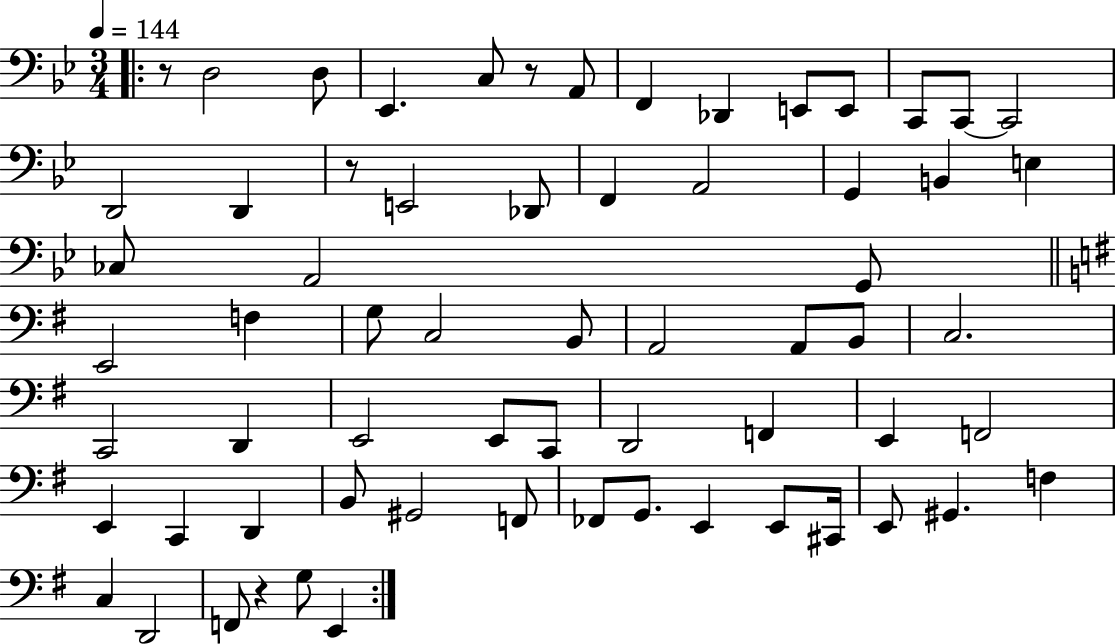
X:1
T:
M:3/4
L:1/8
Q:1/4=144
K:Bb clef=bass
|: z D,4 D, | E,,3 C, z A,, | F,,2 _D,,2 =E,, =E,, | C,, C,,- C,,4 |
D,,4 D,,2 | z =E,,4 _D,, | F,,2 A,,4 | G,,2 =B,,2 =E,2 |
_C, A,,4 G,, ||
K:G clef=bass
E,,4 =F,2 | G, C,4 B,, | A,,4 A,, B,, | C,6 |
C,,4 D,,2 | E,,4 E,, C,, | D,,4 =F,,2 | E,,2 =F,,4 |
E,,2 C,,2 D,,2 | B,, ^G,,4 =F,, | _F,, G,,3/2 E,,2 E,, ^C,,/2 | E,, ^G,,3 =F,2 |
C,2 D,,4 | =F,, z2 G, E,,2 :|